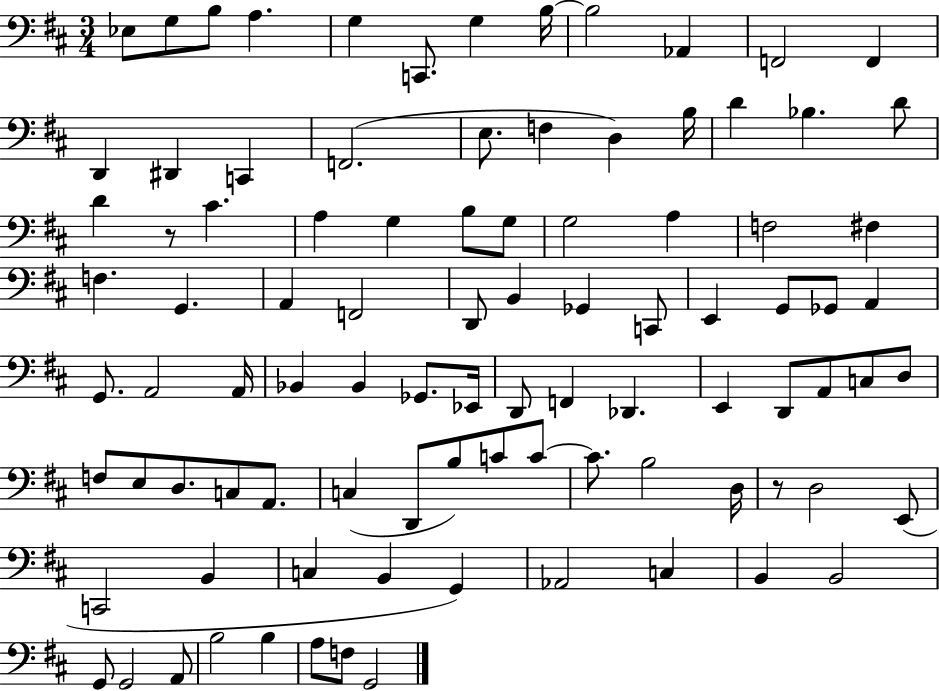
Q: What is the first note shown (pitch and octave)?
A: Eb3